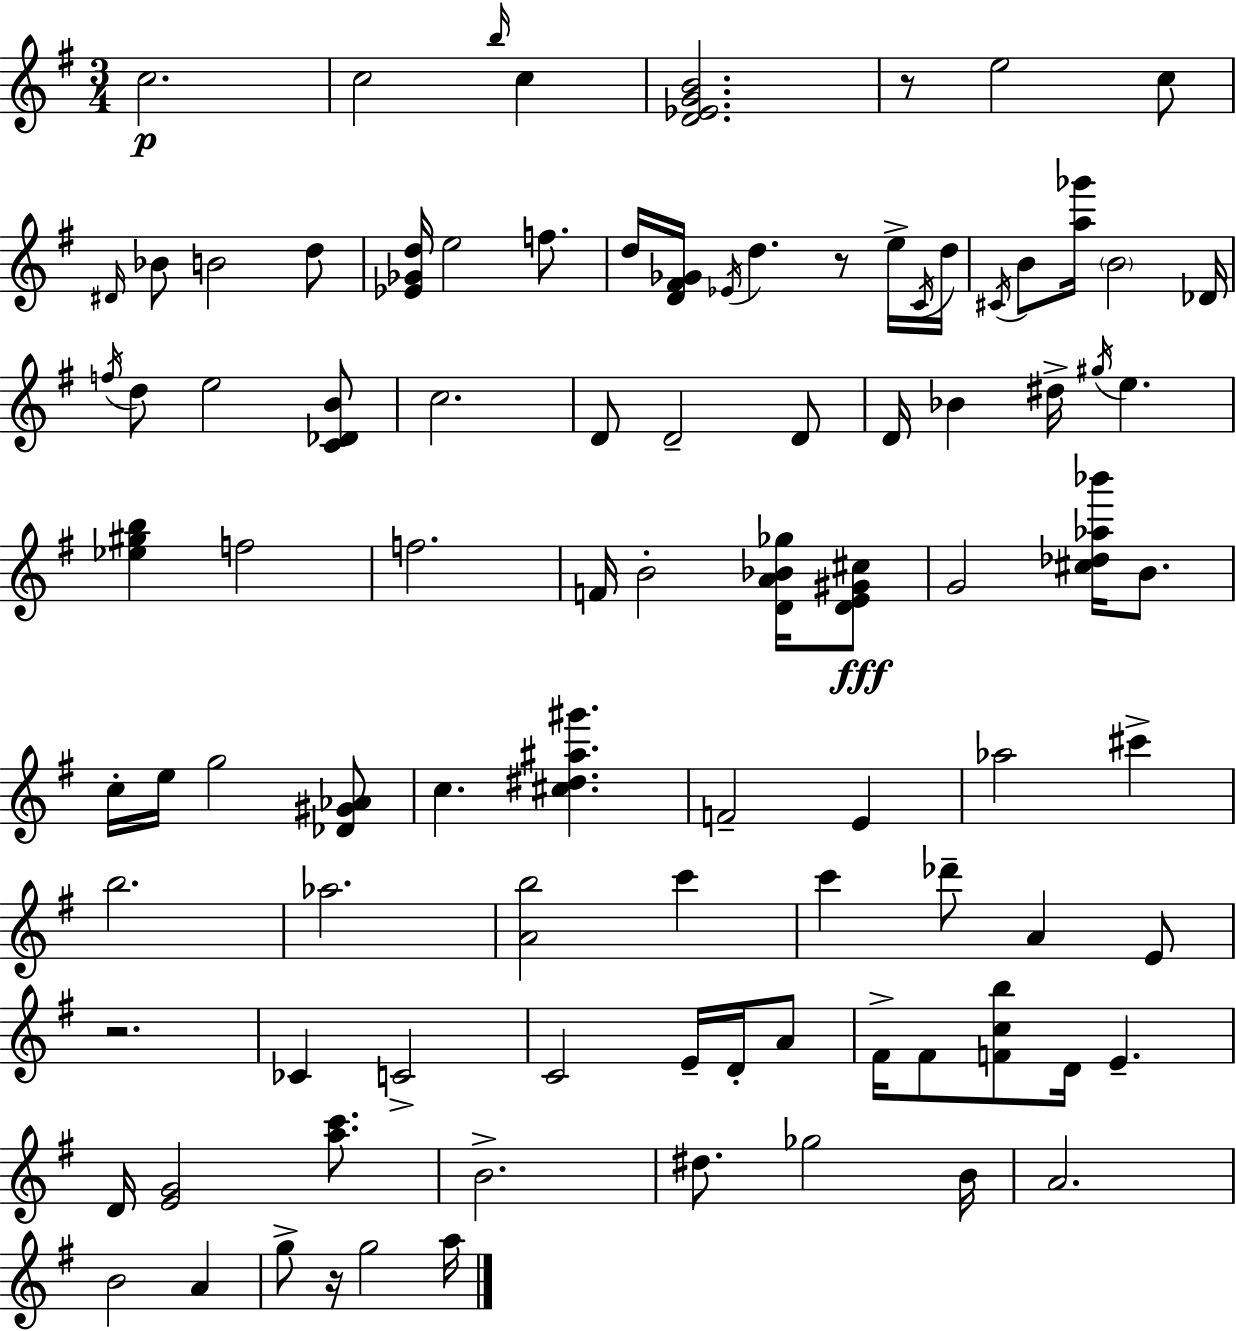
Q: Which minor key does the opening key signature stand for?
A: E minor